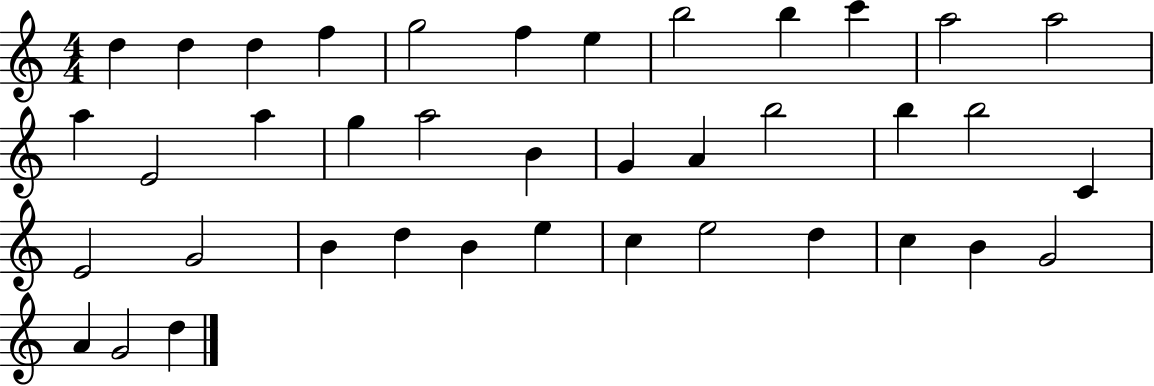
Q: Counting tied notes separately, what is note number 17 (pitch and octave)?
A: A5